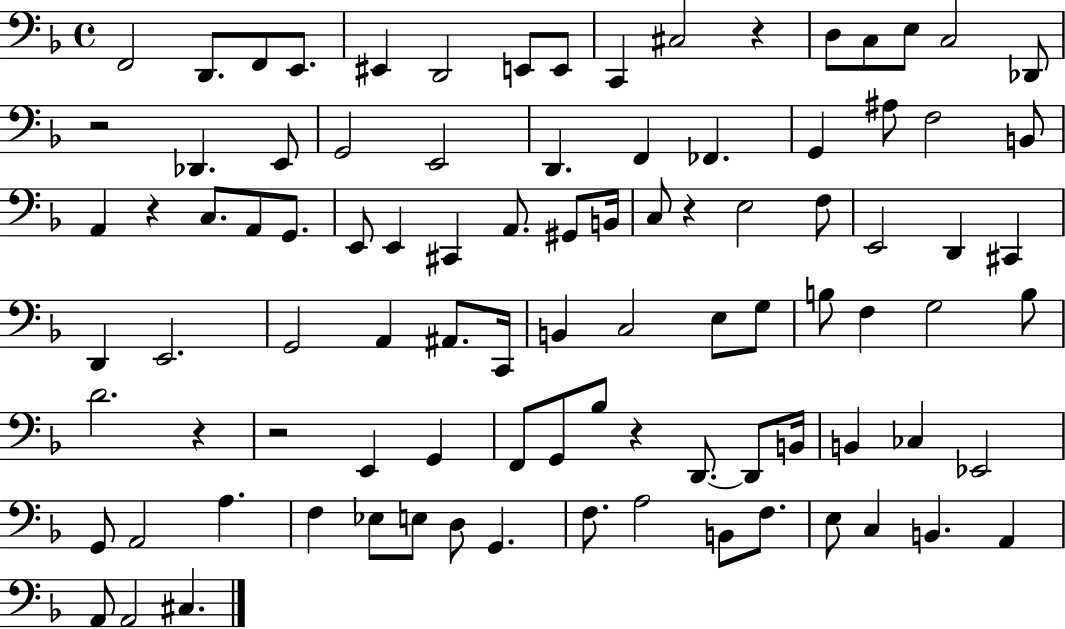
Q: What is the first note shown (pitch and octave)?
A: F2